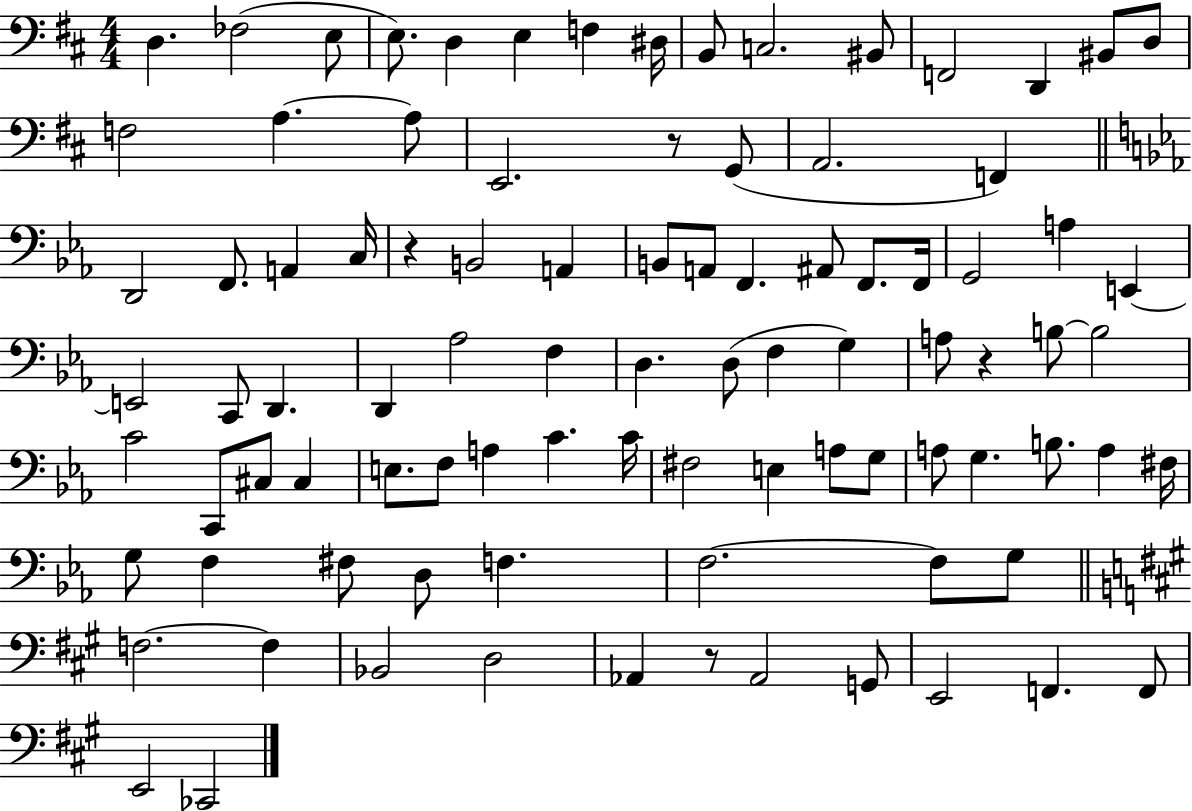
X:1
T:
M:4/4
L:1/8
K:D clef=bass
D,3 (_F,4 E, | E,3/2) D,2 E,2 =F,2 ^D,/2 | B,, =C,6 ^B,, | =F,,4 D,,2 ^B,, D, |
=F,4 A,3- A, | E,,6 z (G,, | A,,6 =F,,2) ||
K:Eb clef=bass
D,,4 F,,3/2 =A,,2 C,/2 | z2 =B,,4 =A,,2 | =B,, =A,, F,,3 ^A,, F,,3/2 F,,/2 | G,,4 =A,2 =E,,2- |
=E,,4 C,, D,,3 | D,,2 A,4 F,2 | D,3 (D, F,2 G,2) | =A, z2 =B,- =B,4 |
C4 C,, ^C, ^C,2 | =E,3/2 F, =A,2 C3 C/2 | ^F,4 =E,2 =A, G, | =A, G,3 =B,3/2 =A,2 ^F,/2 |
G, F,2 ^F, D, =F,3 | F,6- F, G, ||
K:A clef=bass
=F,6- =F,2 | _B,,4 D,4 | _A,,2 z _A,,4 =G,, | E,,4 =F,,3 =F,, |
E,,4 _C,,4 |]